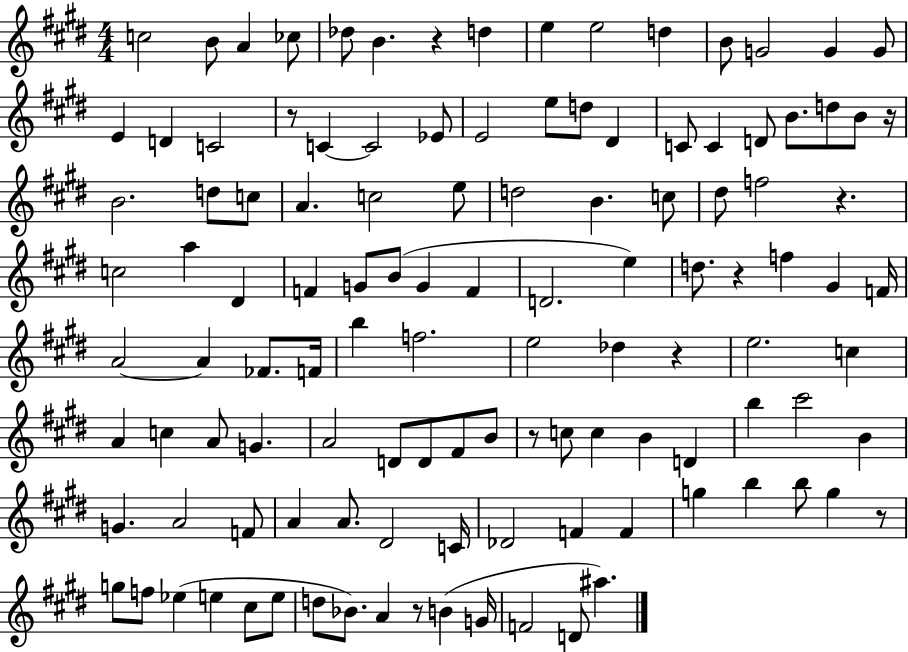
C5/h B4/e A4/q Cb5/e Db5/e B4/q. R/q D5/q E5/q E5/h D5/q B4/e G4/h G4/q G4/e E4/q D4/q C4/h R/e C4/q C4/h Eb4/e E4/h E5/e D5/e D#4/q C4/e C4/q D4/e B4/e. D5/e B4/e R/s B4/h. D5/e C5/e A4/q. C5/h E5/e D5/h B4/q. C5/e D#5/e F5/h R/q. C5/h A5/q D#4/q F4/q G4/e B4/e G4/q F4/q D4/h. E5/q D5/e. R/q F5/q G#4/q F4/s A4/h A4/q Fb4/e. F4/s B5/q F5/h. E5/h Db5/q R/q E5/h. C5/q A4/q C5/q A4/e G4/q. A4/h D4/e D4/e F#4/e B4/e R/e C5/e C5/q B4/q D4/q B5/q C#6/h B4/q G4/q. A4/h F4/e A4/q A4/e. D#4/h C4/s Db4/h F4/q F4/q G5/q B5/q B5/e G5/q R/e G5/e F5/e Eb5/q E5/q C#5/e E5/e D5/e Bb4/e. A4/q R/e B4/q G4/s F4/h D4/e A#5/q.